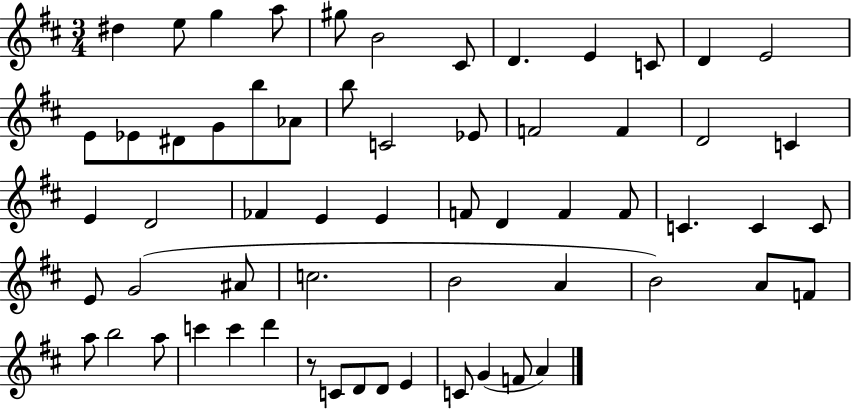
D#5/q E5/e G5/q A5/e G#5/e B4/h C#4/e D4/q. E4/q C4/e D4/q E4/h E4/e Eb4/e D#4/e G4/e B5/e Ab4/e B5/e C4/h Eb4/e F4/h F4/q D4/h C4/q E4/q D4/h Fb4/q E4/q E4/q F4/e D4/q F4/q F4/e C4/q. C4/q C4/e E4/e G4/h A#4/e C5/h. B4/h A4/q B4/h A4/e F4/e A5/e B5/h A5/e C6/q C6/q D6/q R/e C4/e D4/e D4/e E4/q C4/e G4/q F4/e A4/q